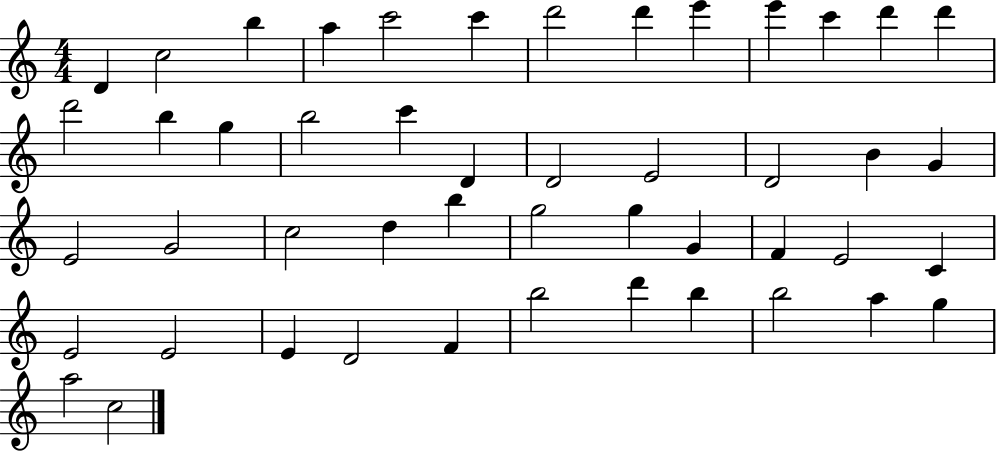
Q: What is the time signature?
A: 4/4